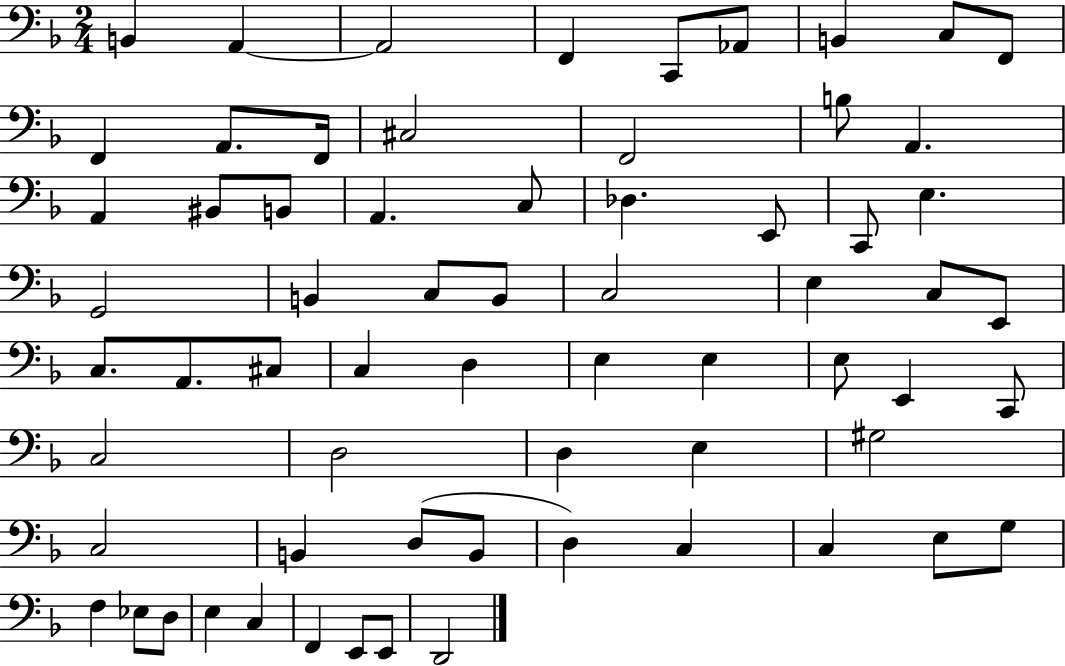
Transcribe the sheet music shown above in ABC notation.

X:1
T:
M:2/4
L:1/8
K:F clef=bass
=B,,2 A,,2- | A,,4 | F,,2 C,, _A,, | =B,,2 C, F,, |
F,,2 A,,3/2 F,,/2 | ^C,4 | F,,4 | =B, A,,3 |
A,,2 ^B,, =B,, | A,,3 C, | _D,3 E,, | C,, E,3 |
G,,4 | =B,,2 C, =B,, | C,4 | E,2 C, E,, |
C,3/2 A,,3/2 ^C, | C,2 D,2 | E,2 E,2 | E, E,,2 C,, |
C,4 | D,4 | D,2 E,2 | ^G,4 |
C,4 | =B,,2 (D, =B,, | D,2) C,2 | C,2 E, G, |
F,2 _E, D, | E,2 C,2 | F,,2 E,, E,, | D,,4 |]